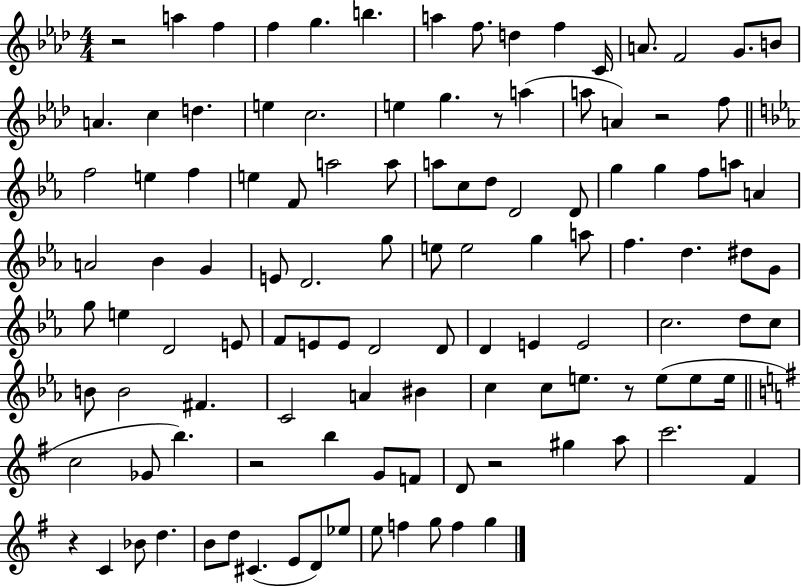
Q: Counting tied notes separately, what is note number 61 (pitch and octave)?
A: F4